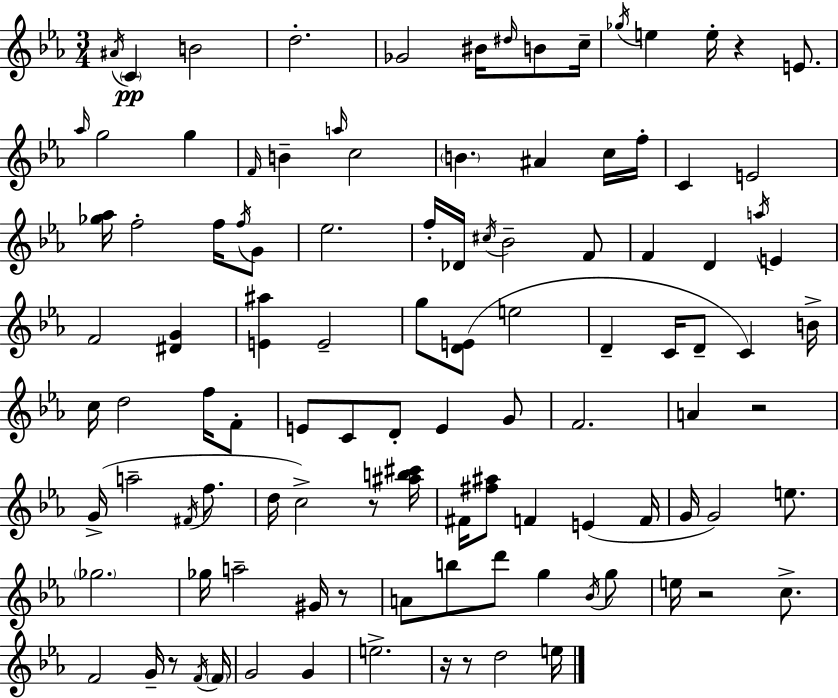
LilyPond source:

{
  \clef treble
  \numericTimeSignature
  \time 3/4
  \key c \minor
  \acciaccatura { ais'16 }\pp \parenthesize c'4 b'2 | d''2.-. | ges'2 bis'16 \grace { dis''16 } b'8 c''16-- | \acciaccatura { ges''16 } e''4 e''16-. r4 e'8. | \break \grace { aes''16 } g''2 g''4 | \grace { f'16 } b'4-- \grace { a''16 } c''2 | \parenthesize b'4. ais'4 c''16 f''16-. | c'4 e'2 | \break <ges'' aes''>16 f''2-. f''16 \acciaccatura { f''16 } g'8 | ees''2. | f''16-. des'16 \acciaccatura { cis''16 } bes'2-- f'8 | f'4 d'4 \acciaccatura { a''16 } e'4 | \break f'2 <dis' g'>4 | <e' ais''>4 e'2-- | g''8 <d' e'>8( e''2 | d'4-- c'16 d'8-- c'4) b'16-> | \break c''16 d''2 f''16 f'8-. | e'8 c'8 d'8-. e'4 g'8 | f'2. | a'4 r2 | \break g'16->( a''2-- \acciaccatura { fis'16 } f''8. | d''16 c''2->) r8 <ais'' b'' cis'''>16 | fis'16 <fis'' ais''>8 f'4 e'4( f'16 | g'16 g'2) e''8. | \break \parenthesize ges''2. | ges''16 a''2-- gis'16 r8 | a'8 b''8 d'''8 g''4 \acciaccatura { bes'16 } g''8 | e''16 r2 c''8.-> | \break f'2 g'16-- r8 \acciaccatura { f'16 } \parenthesize f'16 | g'2 g'4 | e''2.-> | r16 r8 d''2 e''16 | \break \bar "|."
}